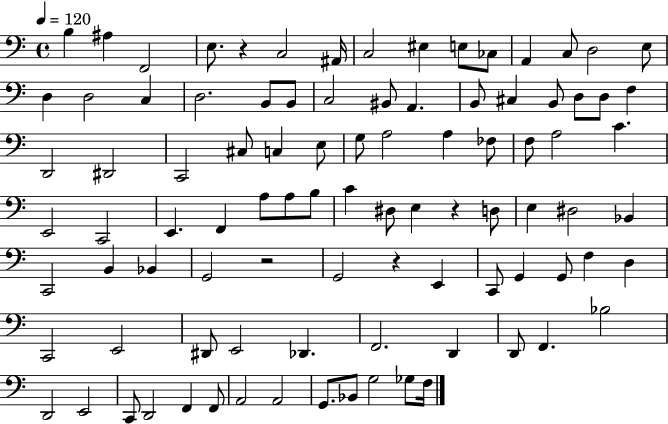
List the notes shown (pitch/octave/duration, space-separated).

B3/q A#3/q F2/h E3/e. R/q C3/h A#2/s C3/h E#3/q E3/e Cb3/e A2/q C3/e D3/h E3/e D3/q D3/h C3/q D3/h. B2/e B2/e C3/h B#2/e A2/q. B2/e C#3/q B2/e D3/e D3/e F3/q D2/h D#2/h C2/h C#3/e C3/q E3/e G3/e A3/h A3/q Fb3/e F3/e A3/h C4/q. E2/h C2/h E2/q. F2/q A3/e A3/e B3/e C4/q D#3/e E3/q R/q D3/e E3/q D#3/h Bb2/q C2/h B2/q Bb2/q G2/h R/h G2/h R/q E2/q C2/e G2/q G2/e F3/q D3/q C2/h E2/h D#2/e E2/h Db2/q. F2/h. D2/q D2/e F2/q. Bb3/h D2/h E2/h C2/e D2/h F2/q F2/e A2/h A2/h G2/e. Bb2/e G3/h Gb3/e F3/s